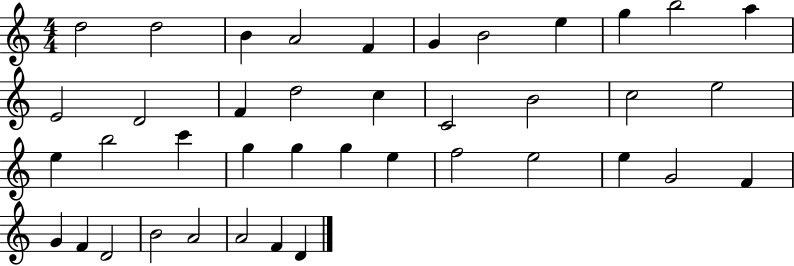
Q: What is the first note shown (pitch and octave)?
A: D5